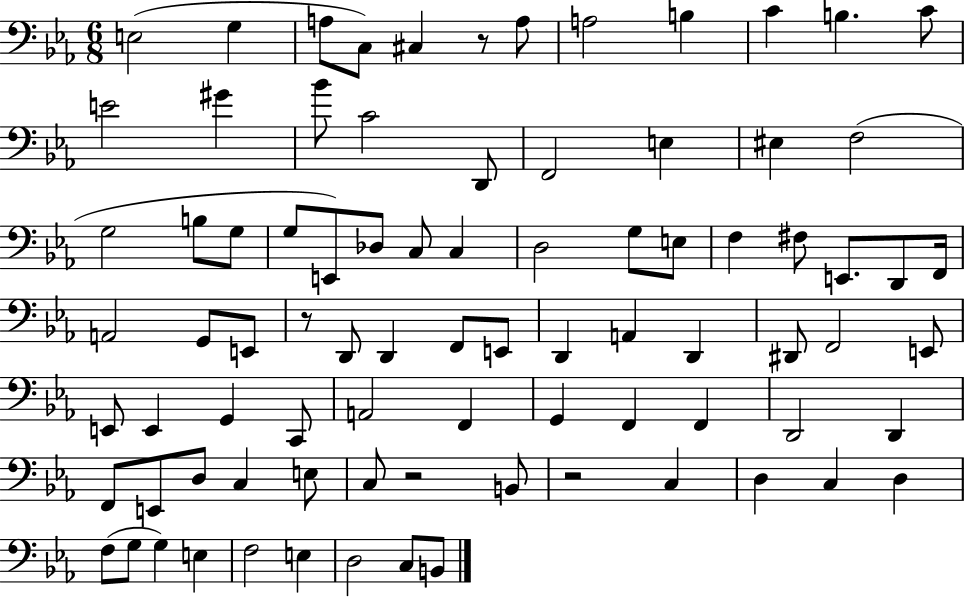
X:1
T:
M:6/8
L:1/8
K:Eb clef=bass
(=E,4 G,2 | =A, C,) ^C,2 z =A, | =A,4 =B,2 | C2 =B,3 C |
=E4 ^G2 | B C4 D,, | F,,4 =E,2 | ^E,2 (F,4 |
G,4 =B, G, | G, =E,,) _D, C, C,2 | D,4 G, =E, | F,2 ^F, =E,,3/2 D,, =F,,/2 |
=A,,4 G,, =E,, | z D,, D,,2 F,, =E,, | D,,2 =A,,2 D,,2 | ^D,, F,,4 =E,, |
=E,, =E,,2 G,,2 C,, | =A,,4 F,,2 | G,,2 F,,2 F,,2 | D,,4 D,,2 |
F,, =E,, D, C,2 =E, | C, z4 =B,, | z4 C,2 | D,2 C,2 D,2 |
(F, G, G,2) =E,2 | F,4 =E,2 | D,4 C, =B,, |]